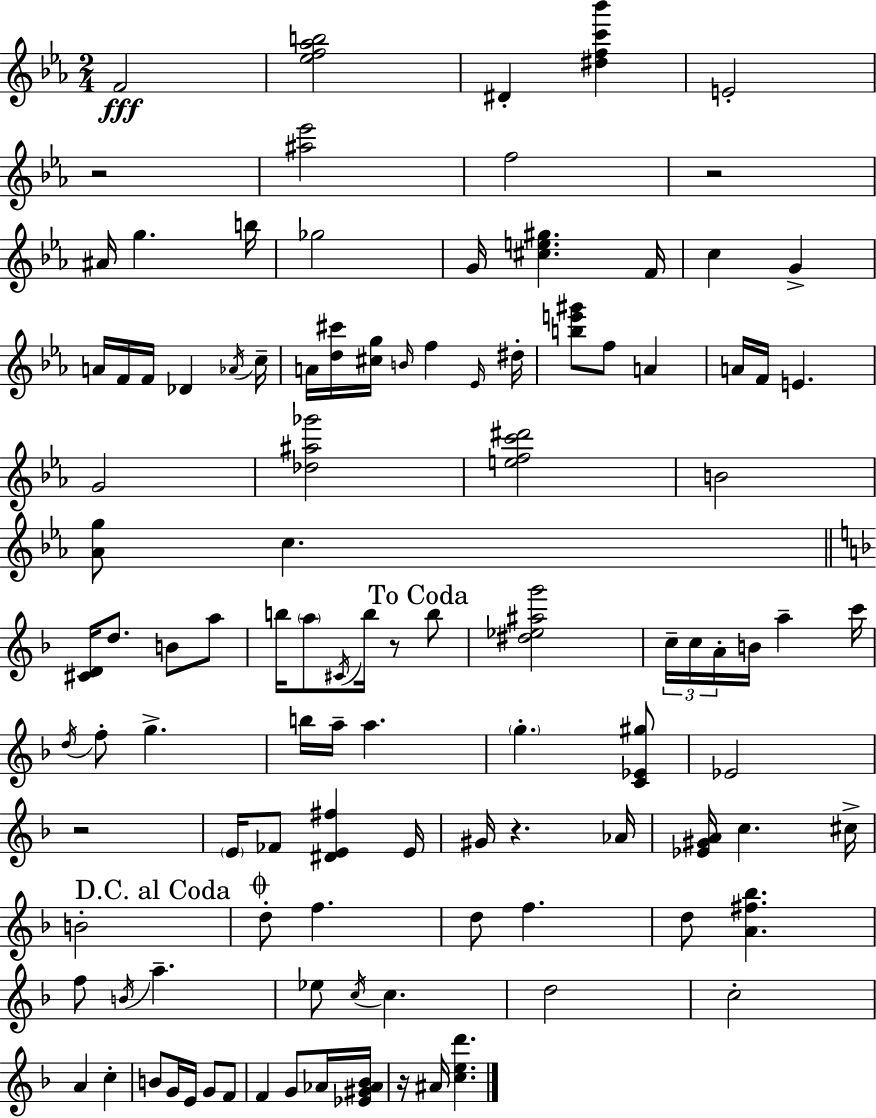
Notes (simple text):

F4/h [Eb5,F5,Ab5,B5]/h D#4/q [D#5,F5,C6,Bb6]/q E4/h R/h [A#5,Eb6]/h F5/h R/h A#4/s G5/q. B5/s Gb5/h G4/s [C#5,E5,G#5]/q. F4/s C5/q G4/q A4/s F4/s F4/s Db4/q {Ab4/s} C5/s A4/s [D5,C#6]/s [C#5,G5]/s {B4/s} F5/q {Eb4/s} D#5/s [B5,E6,G#6]/e F5/e A4/q A4/s F4/s E4/q. G4/h [Db5,A#5,Gb6]/h [E5,F5,C6,D#6]/h B4/h [Ab4,G5]/e C5/q. [C#4,D4]/s D5/e. B4/e A5/e B5/s A5/e {C#4/s} B5/s R/e B5/e [D#5,Eb5,A#5,G6]/h 3(C5/s C5/s A4/s) B4/s A5/q C6/s {D5/s} F5/e G5/q. B5/s A5/s A5/q. G5/q. [C4,Eb4,G#5]/e Eb4/h R/h E4/s Fb4/e [D#4,E4,F#5]/q E4/s G#4/s R/q. Ab4/s [Eb4,G#4,A4]/s C5/q. C#5/s B4/h D5/e F5/q. D5/e F5/q. D5/e [A4,F#5,Bb5]/q. F5/e {B4/s} A5/q. Eb5/e {C5/s} C5/q. D5/h C5/h A4/q C5/q B4/e G4/s E4/s G4/e F4/e F4/q G4/e Ab4/s [Eb4,G#4,Ab4,Bb4]/s R/s A#4/s [C5,E5,D6]/q.